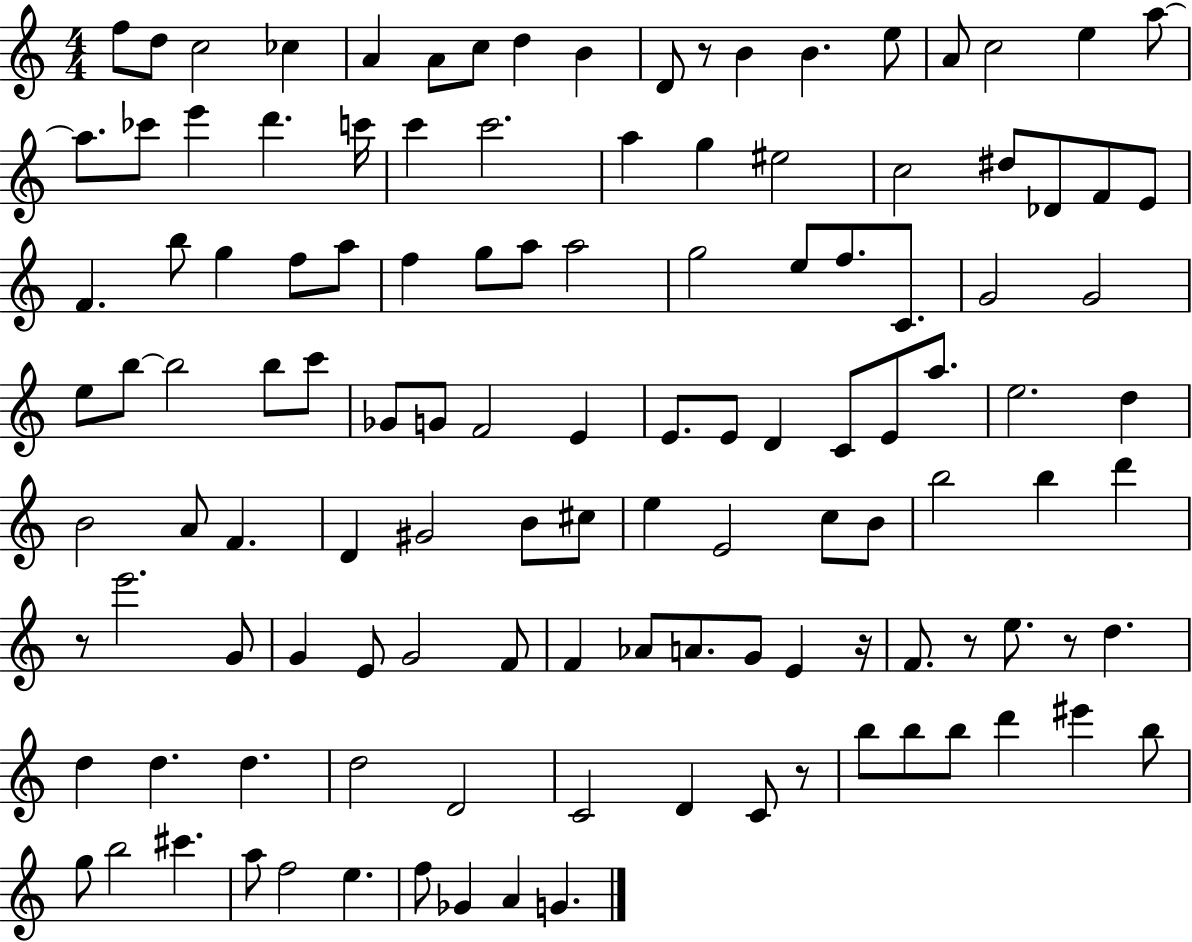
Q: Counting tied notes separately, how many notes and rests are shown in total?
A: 122